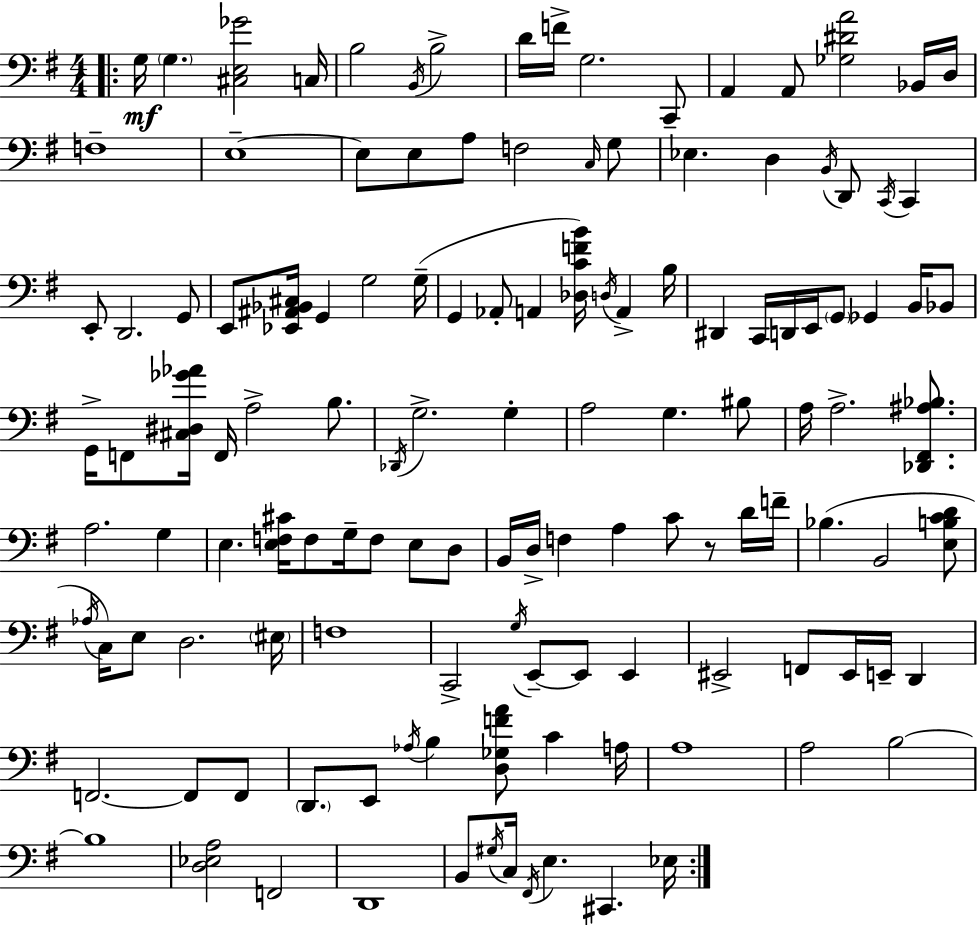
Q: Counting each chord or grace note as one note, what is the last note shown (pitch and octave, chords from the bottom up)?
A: Eb3